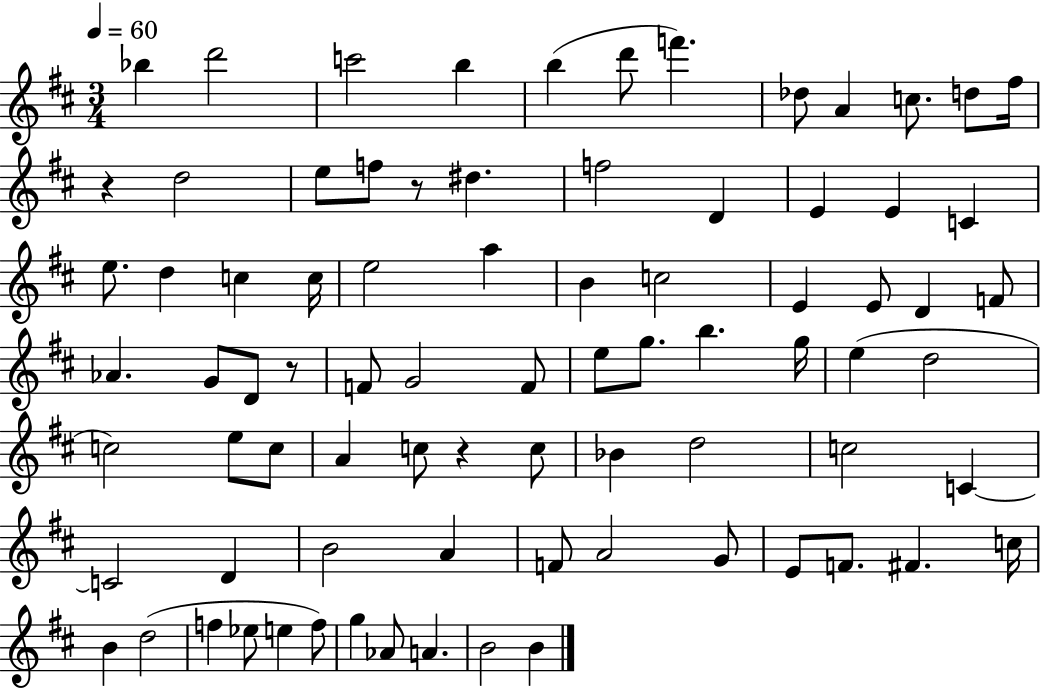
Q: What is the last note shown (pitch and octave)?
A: B4